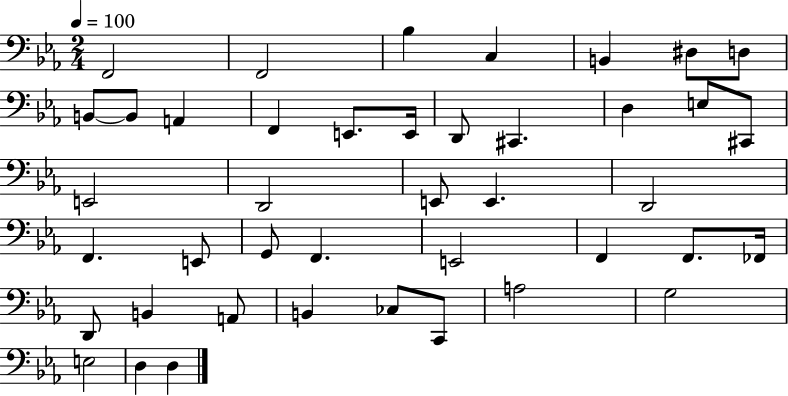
X:1
T:
M:2/4
L:1/8
Q:1/4=100
K:Eb clef=bass
F,,4 | F,,4 | B,2 C,2 | =B,,2 ^D, =D, |
=B,,- =B,, =A,,2 | F,,2 =E,,3/2 =E,,/2 | D,, ^C,,3 | D,2 =E, ^C,, |
=E,,4 | D,,4 | =E,, =E,,3 | D,,4 |
F,,3 =E,, | G,, F,,3 | =E,,4 | F,,2 F,,3/2 _F,,/2 |
D,, =B,,2 =A,, | =B,,2 _C, =C,, | =A,4 | G,4 |
=E,4 | D,2 D,2 |]